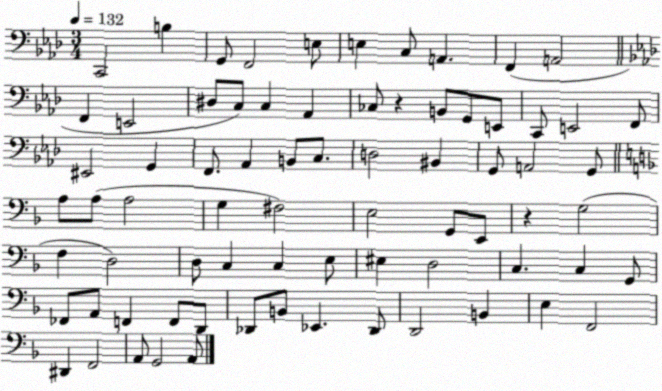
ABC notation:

X:1
T:
M:3/4
L:1/8
Q:1/4=132
K:Ab clef=bass
C,,4 =B,2 | G,, F,,4 =E, | =E,2 C, =A,,3 | (F,,2 =A,,4 ||
K:Ab clef=bass
F,,2 =E,,4 | ^D, C,) C,2 A,,2 | _C, z2 =B,, G,, =E,, | C,, =E,,4 F,, |
^E,,4 G,,2 | F,,3/2 A,,2 =B,, C,3/2 | =D,4 ^B,,2 | G,, =A,,4 G,, ||
K:F clef=bass
A, (A, A,4 | G,2 ^F,4) | E,4 G,, E,, | z2 (G,4 |
F,2 D,4) | D, C,2 C,2 E, | ^E,2 D,4 | C,3 C,2 G,, |
_F,, A,, =F,,2 =F,, D,, | _D,, =B,, _E,,3 _D,, | D,,4 =B,,2 | E,2 F,,4 |
^D,,2 F,,4 | A,, G,,4 A,, |]